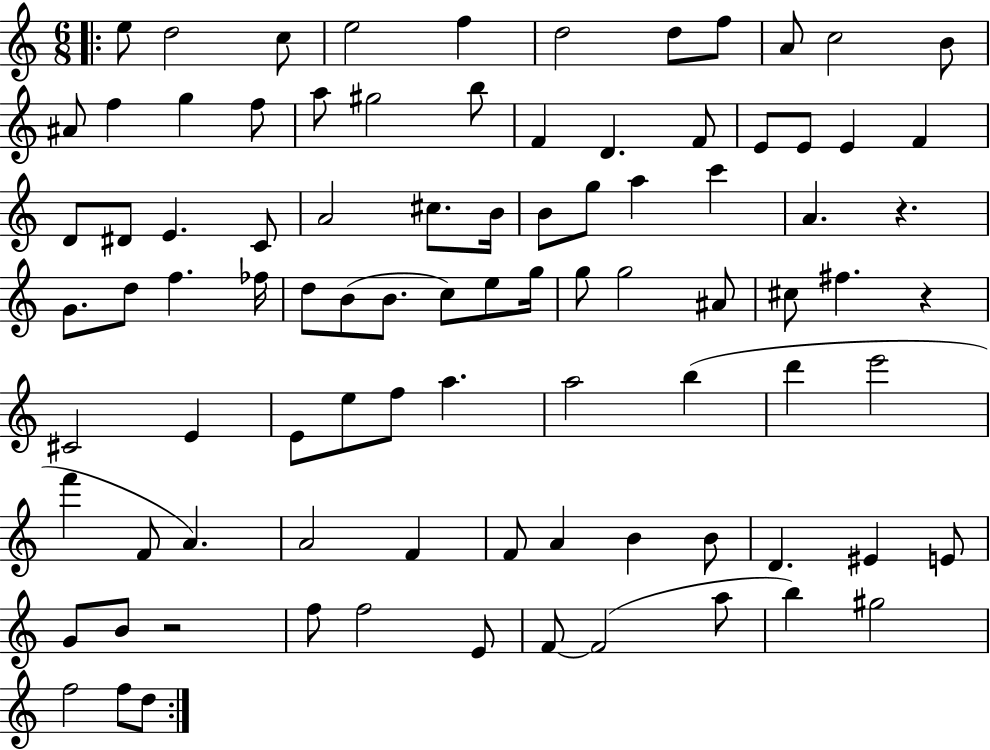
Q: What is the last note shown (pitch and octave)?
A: D5